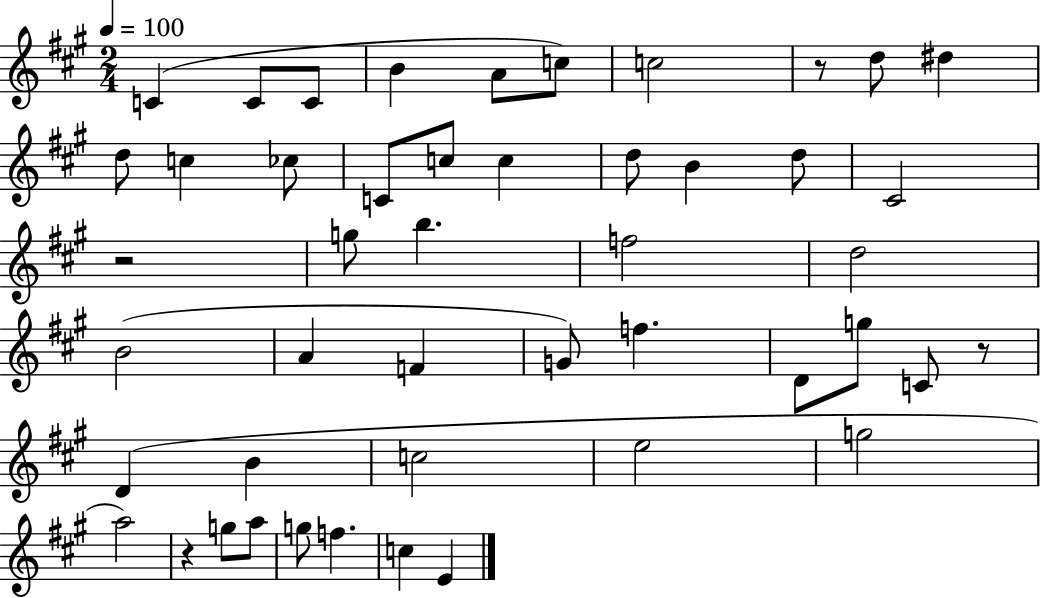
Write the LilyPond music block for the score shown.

{
  \clef treble
  \numericTimeSignature
  \time 2/4
  \key a \major
  \tempo 4 = 100
  c'4( c'8 c'8 | b'4 a'8 c''8) | c''2 | r8 d''8 dis''4 | \break d''8 c''4 ces''8 | c'8 c''8 c''4 | d''8 b'4 d''8 | cis'2 | \break r2 | g''8 b''4. | f''2 | d''2 | \break b'2( | a'4 f'4 | g'8) f''4. | d'8 g''8 c'8 r8 | \break d'4( b'4 | c''2 | e''2 | g''2 | \break a''2) | r4 g''8 a''8 | g''8 f''4. | c''4 e'4 | \break \bar "|."
}